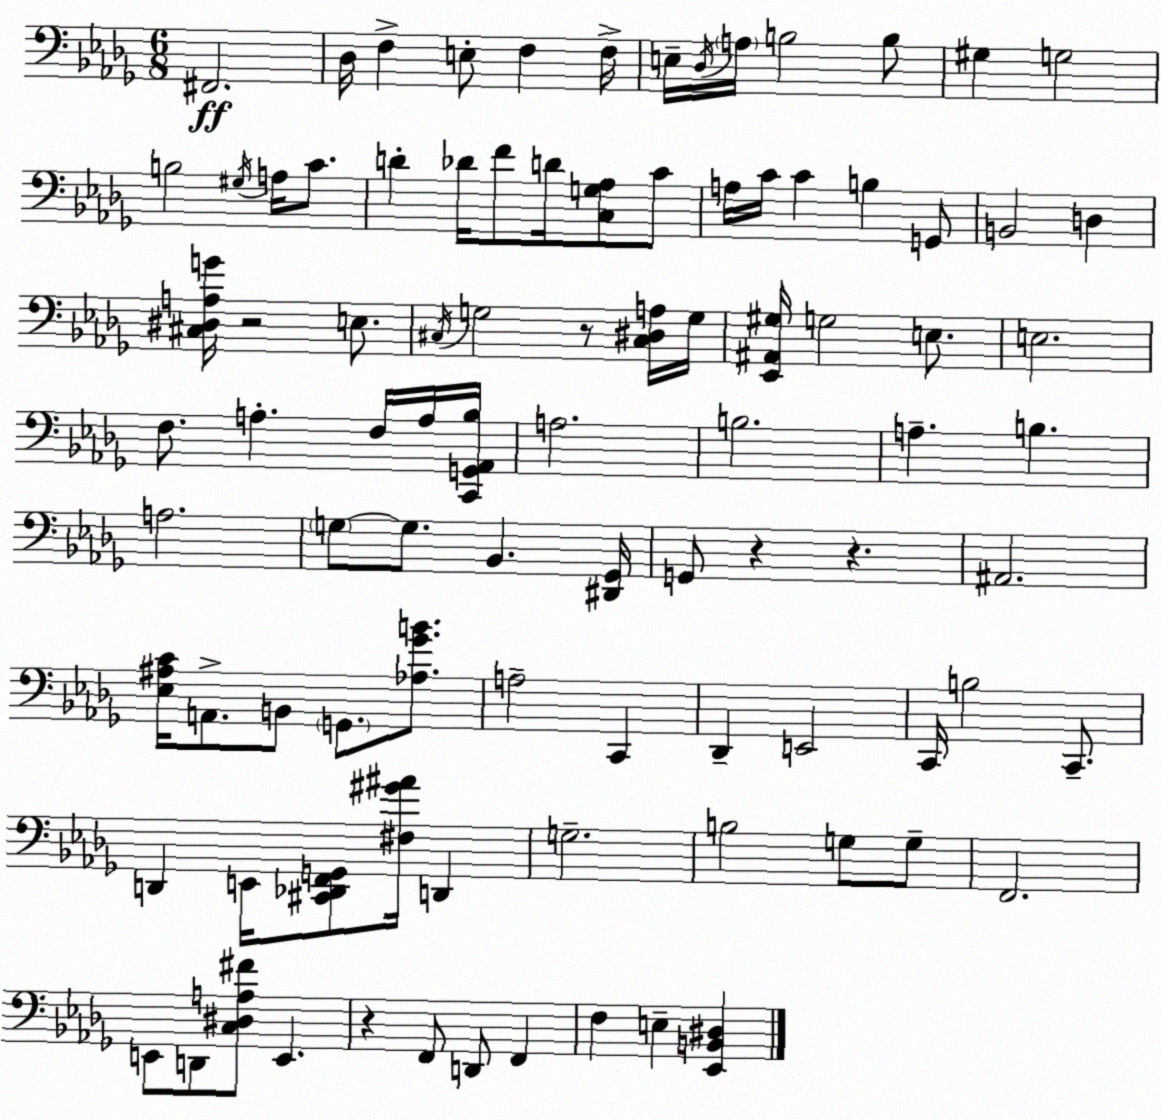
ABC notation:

X:1
T:
M:6/8
L:1/8
K:Bbm clef=bass
!ff!^F,,6 | D,/2 !accent!F,2 .=E, F,2 !accent!F,/2 | !tenuto!=E,/2 {/D,/2} =A,/2 =B,4 =B, | ^G,2 =G,4 |
=B,4 {/^G,/2} =A,/2 C3/2 | .=D2 _D/2 F =D/2 [C,=G,A,] C | =A,/2 C/2 C2 =B,2 =G,, | =B,,4 =D,2 |
[^C,^D,=A,=G]/2 z4 =E,3/2 | {/^C,/2} =G,4 z [^C,^D,=A,]/2 =G,/2 | [E,,^A,,^G,]/2 =G,4 =E,3/2 | =E,6 |
F,3/2 .=A,3 F,/2 =A,/2 [C,,=G,,_A,,B,]/2 | =A,6 | =B,6 | !tenuto!=A,3 =B,3 |
=A,6 | =G,- =G,3/2 B,,3 [^D,,_G,,]/2 | =G,, z2 z3 | ^A,,6 |
[E,^A,C]/2 !accent!=A,,3/2 =B,, =G,,3/2 [_A,_G=B]3/2 | !tenuto!=A,4 C,,2 | !tenuto!D,,2 =E,,4 | C,,/2 =B,4 !tenuto!C,,3/2 |
=D,,2 =E,,/2 [^C,,_D,,F,,=G,,] [^F,^G^A]/2 =D,,2 | !tenuto!=G,6 | =B,4 =G, !tenuto!=G, | F,,6 |
=E,, =D,, [C,^D,=A,^F] =E,,3 | z2 F,, =D,, F,,2 | F,2 !tenuto!=E,2 [_E,,=B,,^D,]2 |]